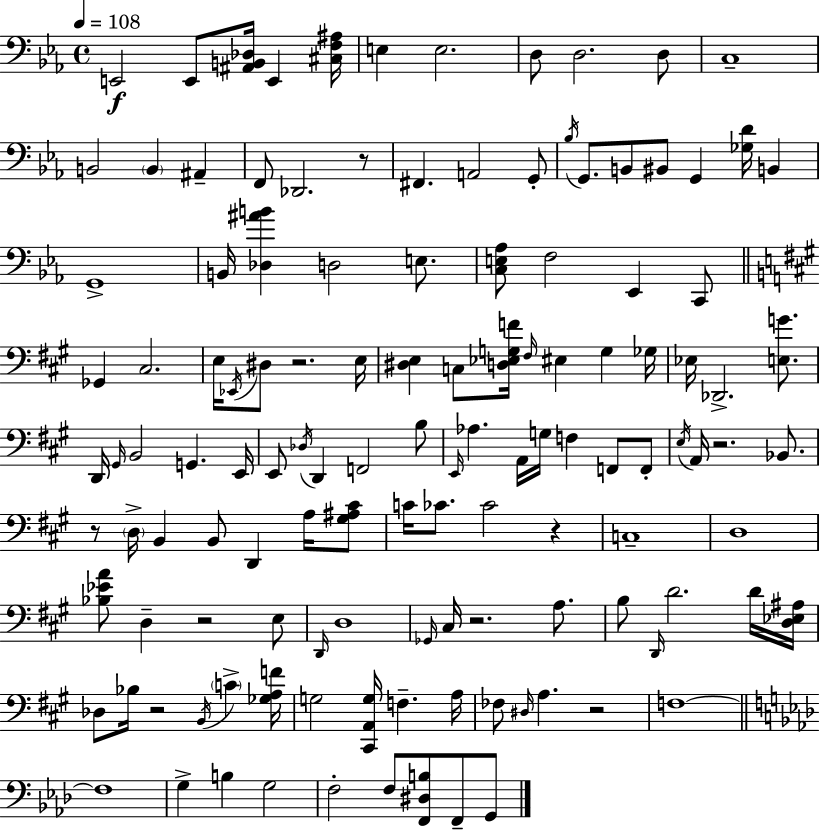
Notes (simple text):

E2/h E2/e [A#2,B2,Db3]/s E2/q [C#3,F3,A#3]/s E3/q E3/h. D3/e D3/h. D3/e C3/w B2/h B2/q A#2/q F2/e Db2/h. R/e F#2/q. A2/h G2/e {Bb3/s} G2/e. B2/e B#2/e G2/q [Gb3,D4]/s B2/q G2/w B2/s [Db3,A#4,B4]/q D3/h E3/e. [C3,E3,Ab3]/e F3/h Eb2/q C2/e Gb2/q C#3/h. E3/s {Eb2/s} D#3/e R/h. E3/s [D#3,E3]/q C3/e [D3,Eb3,G3,F4]/s {F#3/s} E#3/q G3/q Gb3/s Eb3/s Db2/h. [E3,G4]/e. D2/s {G#2/s} B2/h G2/q. E2/s E2/e {Db3/s} D2/q F2/h B3/e {E2/s} Ab3/q. A2/s G3/s F3/q F2/e F2/e {E3/s} A2/s R/h. Bb2/e. R/e D3/s B2/q B2/e D2/q A3/s [G#3,A#3,C#4]/e C4/s Cb4/e. Cb4/h R/q C3/w D3/w [Bb3,Eb4,A4]/e D3/q R/h E3/e {D2/s} D3/w {Gb2/s} C#3/s R/h. A3/e. B3/e {D2/s} D4/h. D4/s [D3,Eb3,A#3]/s Db3/e Bb3/s R/h {B2/s} C4/q [Gb3,A3,F4]/s G3/h [C#2,A2,G3]/s F3/q. A3/s Fb3/e {D#3/s} A3/q. R/h F3/w F3/w G3/q B3/q G3/h F3/h F3/e [F2,D#3,B3]/e F2/e G2/e